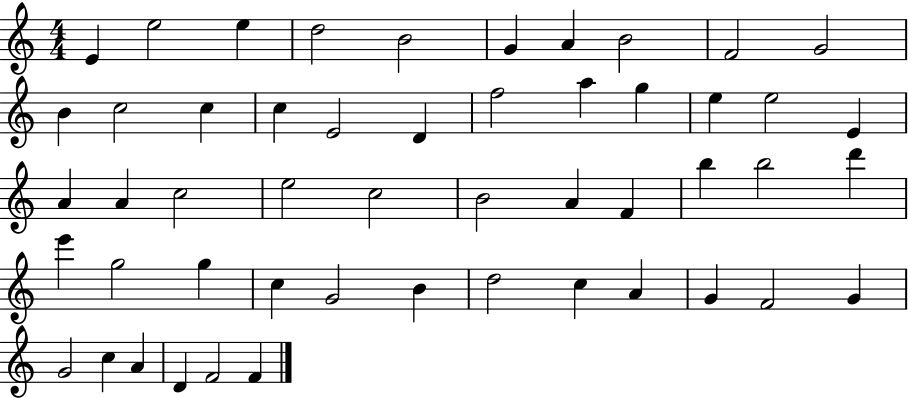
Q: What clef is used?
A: treble